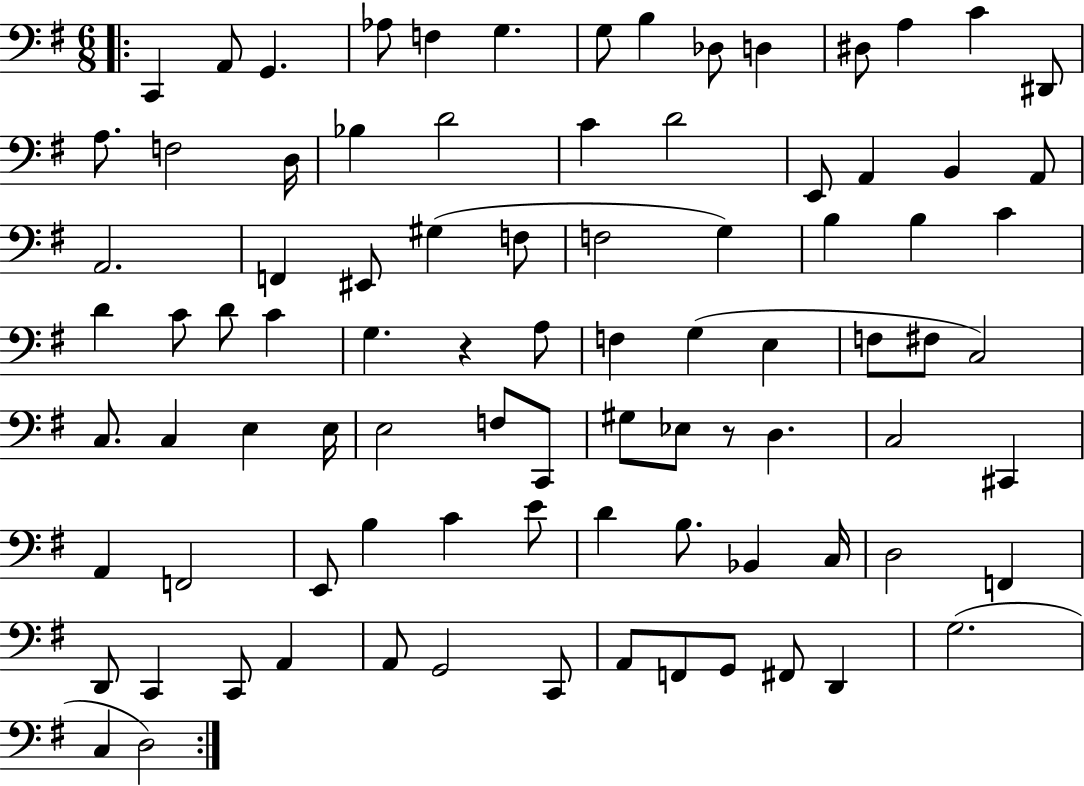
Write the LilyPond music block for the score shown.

{
  \clef bass
  \numericTimeSignature
  \time 6/8
  \key g \major
  \repeat volta 2 { \bar ".|:" c,4 a,8 g,4. | aes8 f4 g4. | g8 b4 des8 d4 | dis8 a4 c'4 dis,8 | \break a8. f2 d16 | bes4 d'2 | c'4 d'2 | e,8 a,4 b,4 a,8 | \break a,2. | f,4 eis,8 gis4( f8 | f2 g4) | b4 b4 c'4 | \break d'4 c'8 d'8 c'4 | g4. r4 a8 | f4 g4( e4 | f8 fis8 c2) | \break c8. c4 e4 e16 | e2 f8 c,8 | gis8 ees8 r8 d4. | c2 cis,4 | \break a,4 f,2 | e,8 b4 c'4 e'8 | d'4 b8. bes,4 c16 | d2 f,4 | \break d,8 c,4 c,8 a,4 | a,8 g,2 c,8 | a,8 f,8 g,8 fis,8 d,4 | g2.( | \break c4 d2) | }
}